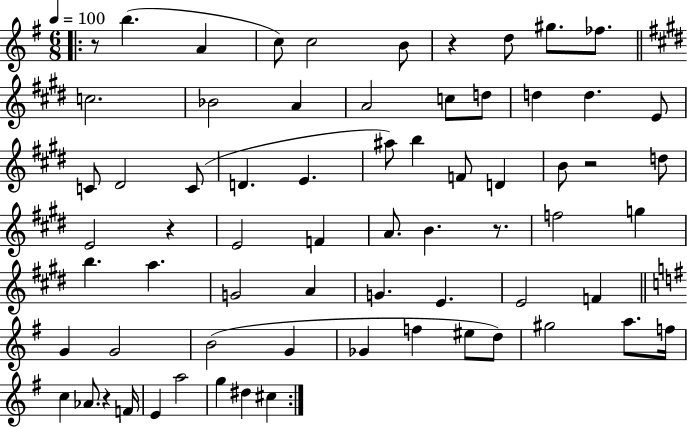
X:1
T:
M:6/8
L:1/8
Q:1/4=100
K:G
|: z (b3 A2 | c) c4 B | z2 d ^g3/2 _f3/2 ||
K:E
=c6 | _B4 A2 | A4 =c =d | =d2 =d3 E |
=C D4 (=C | =D3 E3 | ^a) b2 =F =D2 | B z4 =d |
E4 z2 | E4 =F2 | A3/2 B3 z3/2 | =f4 =g2 |
b3 a3 | =G4 A2 | =G3 E3 | E4 =F2 ||
K:Em
G2 G4 | (B4 G2 | _G2 =f2 ^e d) | ^g4 a3/2 =f/2 |
c2 _A3/2 z2 =F/2 | E2 a4 | g2 ^d2 ^c2 :|